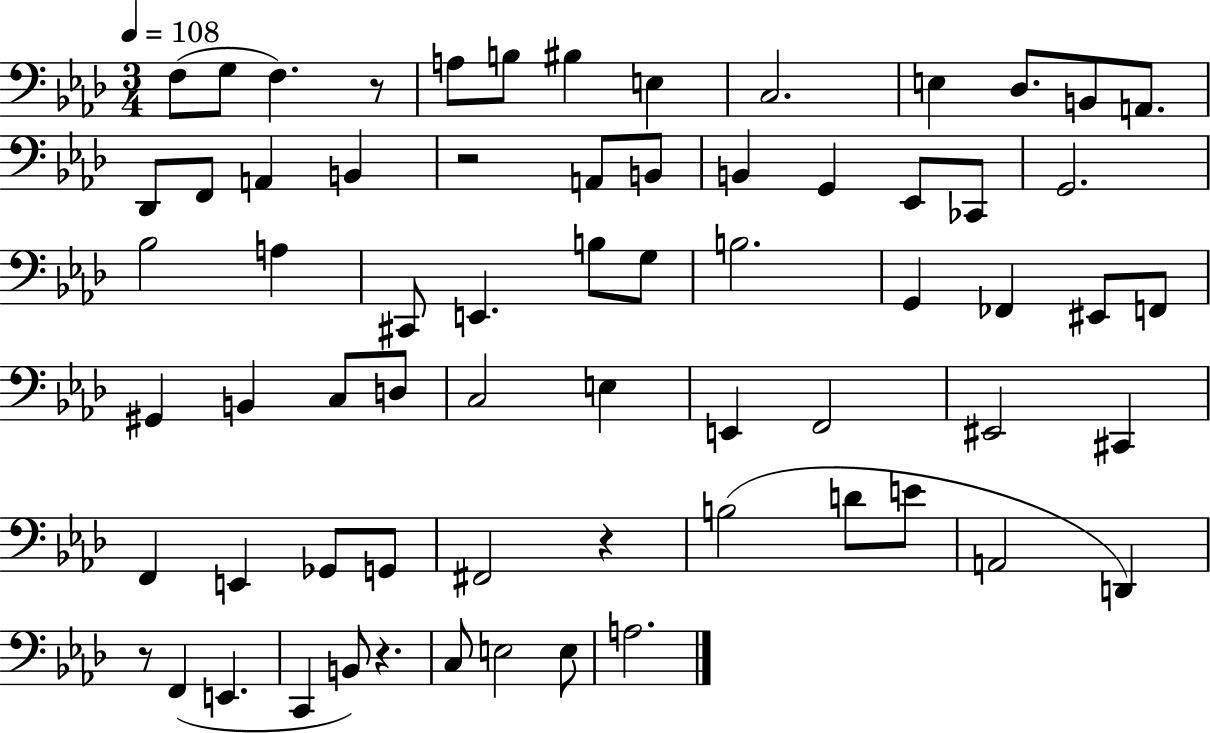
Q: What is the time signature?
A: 3/4